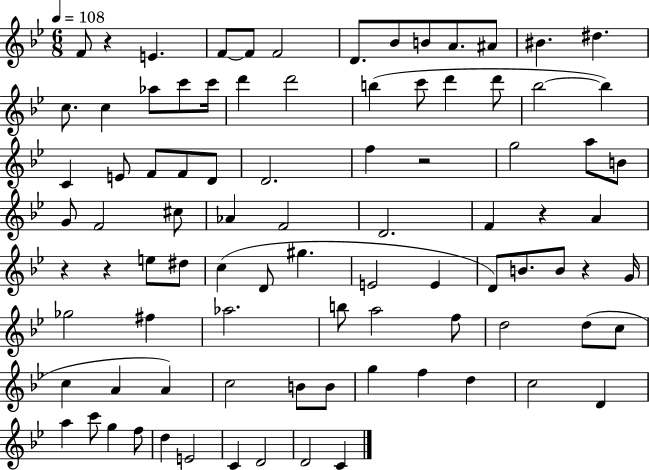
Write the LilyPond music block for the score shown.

{
  \clef treble
  \numericTimeSignature
  \time 6/8
  \key bes \major
  \tempo 4 = 108
  f'8 r4 e'4. | f'8~ f'8 f'2 | d'8. bes'8 b'8 a'8. ais'8 | bis'4. dis''4. | \break c''8. c''4 aes''8 c'''8 c'''16 | d'''4 d'''2 | b''4( c'''8 d'''4 d'''8 | bes''2~ bes''4) | \break c'4 e'8 f'8 f'8 d'8 | d'2. | f''4 r2 | g''2 a''8 b'8 | \break g'8 f'2 cis''8 | aes'4 f'2 | d'2. | f'4 r4 a'4 | \break r4 r4 e''8 dis''8 | c''4( d'8 gis''4. | e'2 e'4 | d'8) b'8. b'8 r4 g'16 | \break ges''2 fis''4 | aes''2. | b''8 a''2 f''8 | d''2 d''8( c''8 | \break c''4 a'4 a'4) | c''2 b'8 b'8 | g''4 f''4 d''4 | c''2 d'4 | \break a''4 c'''8 g''4 f''8 | d''4 e'2 | c'4 d'2 | d'2 c'4 | \break \bar "|."
}